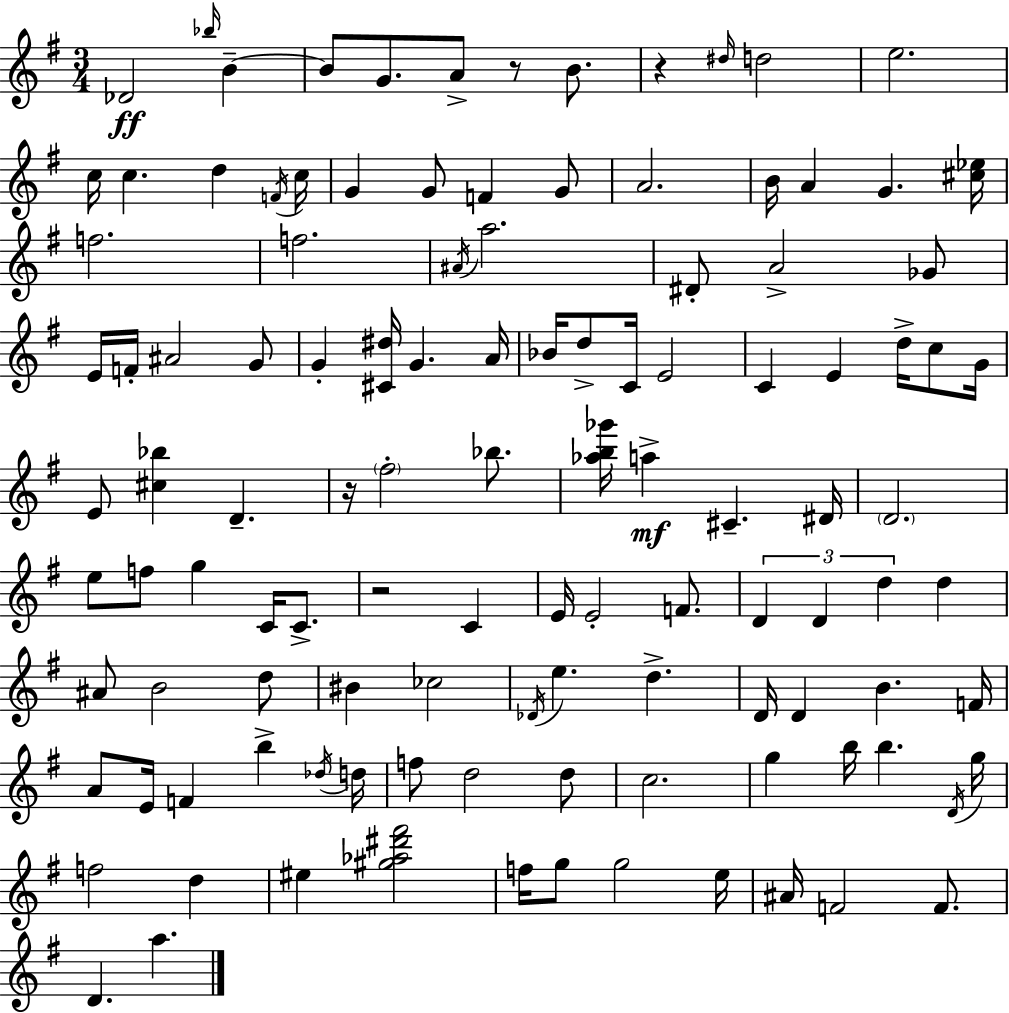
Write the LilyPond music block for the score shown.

{
  \clef treble
  \numericTimeSignature
  \time 3/4
  \key g \major
  des'2\ff \grace { bes''16 } b'4--~ | b'8 g'8. a'8-> r8 b'8. | r4 \grace { dis''16 } d''2 | e''2. | \break c''16 c''4. d''4 \acciaccatura { f'16 } c''16 | g'4 g'8 f'4 g'8 | a'2. | b'16 a'4 g'4. <cis'' ees''>16 | \break f''2. | f''2. | \acciaccatura { ais'16 } a''2. | dis'8-. a'2-> ges'8 | \break e'16 f'16-. ais'2 g'8 | g'4-. <cis' dis''>16 g'4. a'16 | bes'16 d''8-> c'16 e'2 | c'4 e'4 d''16-> c''8 g'16 | \break e'8 <cis'' bes''>4 d'4.-- | r16 \parenthesize fis''2-. bes''8. | <aes'' b'' ges'''>16 a''4->\mf cis'4.-- dis'16 | \parenthesize d'2. | \break e''8 f''8 g''4 c'16 c'8.-> | r2 c'4 | e'16 e'2-. f'8. | \tuplet 3/2 { d'4 d'4 d''4 } d''4 | \break ais'8 b'2 d''8 | bis'4 ces''2 | \acciaccatura { des'16 } e''4. d''4.-> | d'16 d'4 b'4. f'16 | \break a'8 e'16 f'4 b''4-> \acciaccatura { des''16 } d''16 | f''8 d''2 d''8 | c''2. | g''4 b''16 b''4. \acciaccatura { d'16 } g''16 | \break f''2 d''4 | eis''4 <gis'' aes'' dis''' fis'''>2 | f''16 g''8 g''2 e''16 | ais'16 f'2 f'8. | \break d'4. a''4. | \bar "|."
}